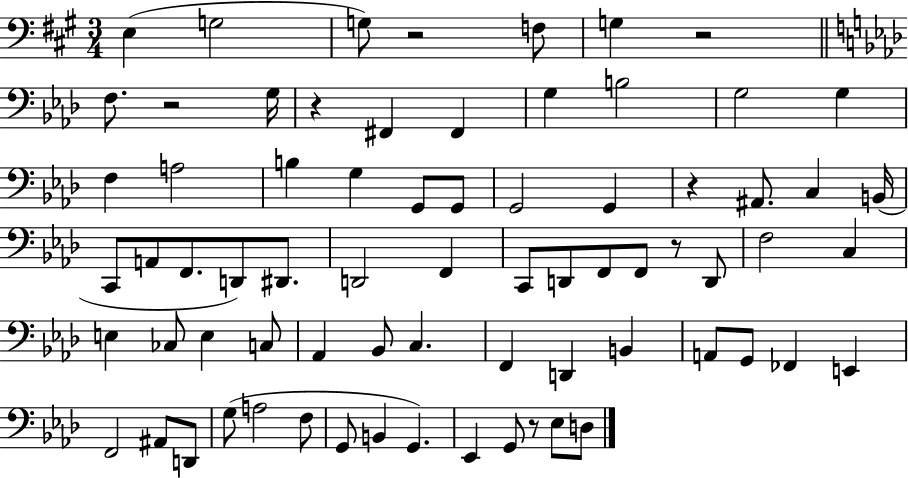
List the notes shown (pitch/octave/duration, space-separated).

E3/q G3/h G3/e R/h F3/e G3/q R/h F3/e. R/h G3/s R/q F#2/q F#2/q G3/q B3/h G3/h G3/q F3/q A3/h B3/q G3/q G2/e G2/e G2/h G2/q R/q A#2/e. C3/q B2/s C2/e A2/e F2/e. D2/e D#2/e. D2/h F2/q C2/e D2/e F2/e F2/e R/e D2/e F3/h C3/q E3/q Cb3/e E3/q C3/e Ab2/q Bb2/e C3/q. F2/q D2/q B2/q A2/e G2/e Fb2/q E2/q F2/h A#2/e D2/e G3/e A3/h F3/e G2/e B2/q G2/q. Eb2/q G2/e R/e Eb3/e D3/e